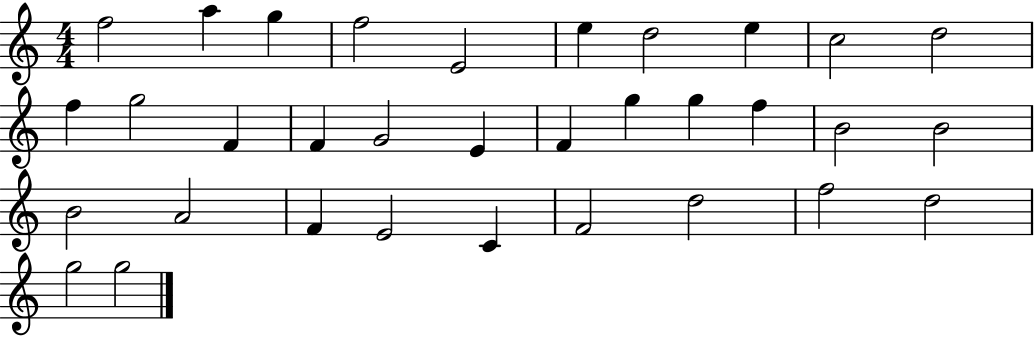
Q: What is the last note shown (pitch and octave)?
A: G5